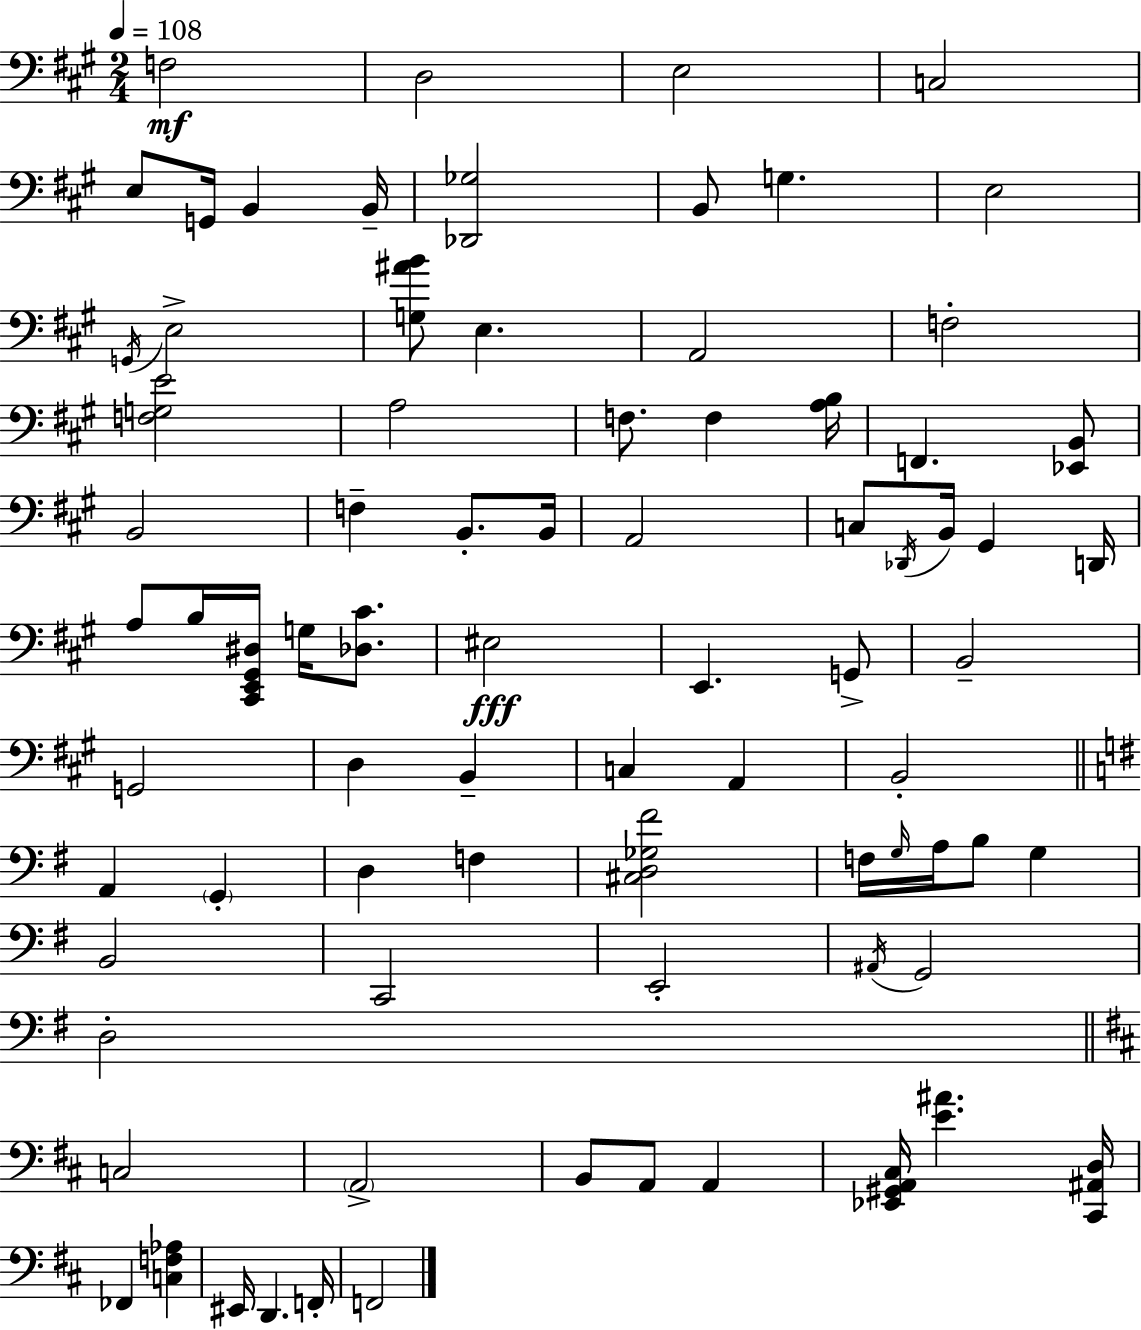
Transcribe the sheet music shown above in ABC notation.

X:1
T:
M:2/4
L:1/8
Q:1/4=108
K:A clef=bass
!mf!=F,4 | D,4 | E,4 | =C,4 |
E, =G,,/2 B,,2 !tenuto!B,,/2 | [_D,,_G,]4 | B,, =G,3 | E,4 |
{/=G,,/2} !accent!E,4 | [=G,^AB] E,3 | A,,4 | .=F,4 |
[=F,=G,E]4 | A,4 | =F,3/2 =F,2 [A,B,]/2 | =F,,3 [_E,,B,,] |
B,,4 | !tenuto!=F,2 .B,,3/2 B,,/2 | A,,4 | =C, {/_D,,/2} B,,/2 G,,2 =D,,/2 |
A, B,/2 [C,,E,,G,,^D,]/2 =G,/2 [_D,C]3/2 | !fff!^E,4 | E,,3 !accent!=G,, | !tenuto!B,,4 |
=G,,4 | D,2 !tenuto!B,,2 | =C,2 A,,2 | .B,,4 ||
K:Em clef=bass
A,,2 .G,,2 | D,2 =F,2 | [^C,D,_G,F]4 | =F,/2 {G,/2} A,/2 B, G,2 |
B,,4 | C,,4 | .E,,4 | {/^A,,/2} G,,4 |
.D,4 ||
K:D clef=bass
=C,4 | !accent!A,,4 | B,, A,, A,,2 | [_E,,^G,,A,,C,]/2 [=E^A]3 [C,,^A,,D,]/2 |
_F,,2 [=C,=F,_A,]2 | ^E,,/2 D,,3 .=F,,/2 | =F,,4 |]